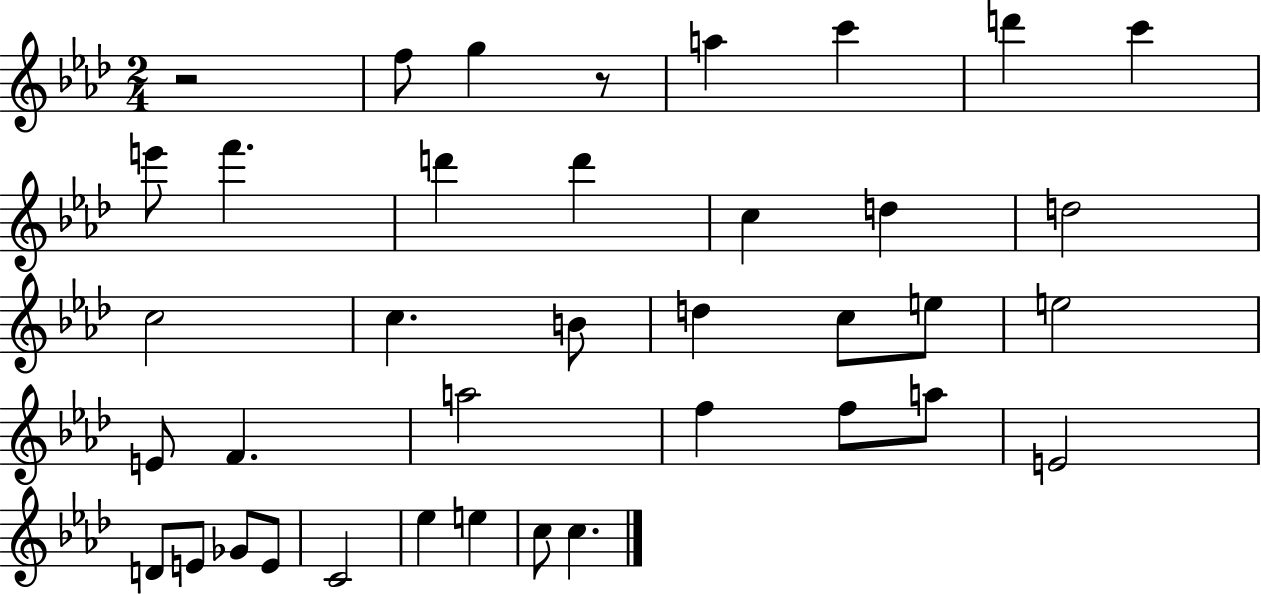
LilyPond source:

{
  \clef treble
  \numericTimeSignature
  \time 2/4
  \key aes \major
  r2 | f''8 g''4 r8 | a''4 c'''4 | d'''4 c'''4 | \break e'''8 f'''4. | d'''4 d'''4 | c''4 d''4 | d''2 | \break c''2 | c''4. b'8 | d''4 c''8 e''8 | e''2 | \break e'8 f'4. | a''2 | f''4 f''8 a''8 | e'2 | \break d'8 e'8 ges'8 e'8 | c'2 | ees''4 e''4 | c''8 c''4. | \break \bar "|."
}